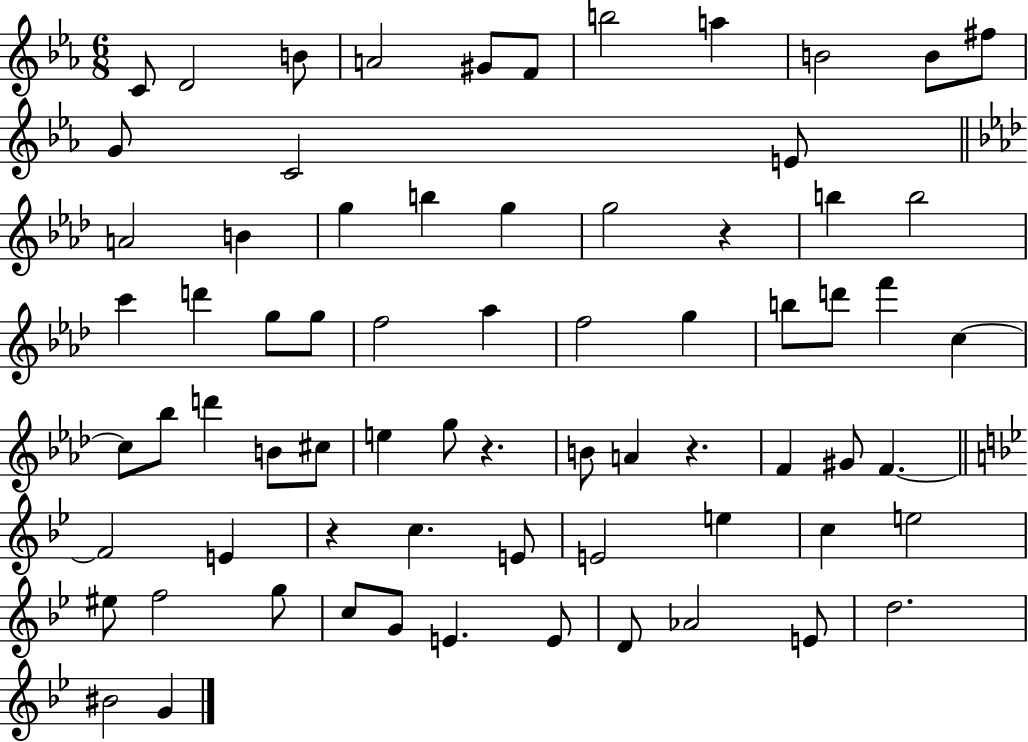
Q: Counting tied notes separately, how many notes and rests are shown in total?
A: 71